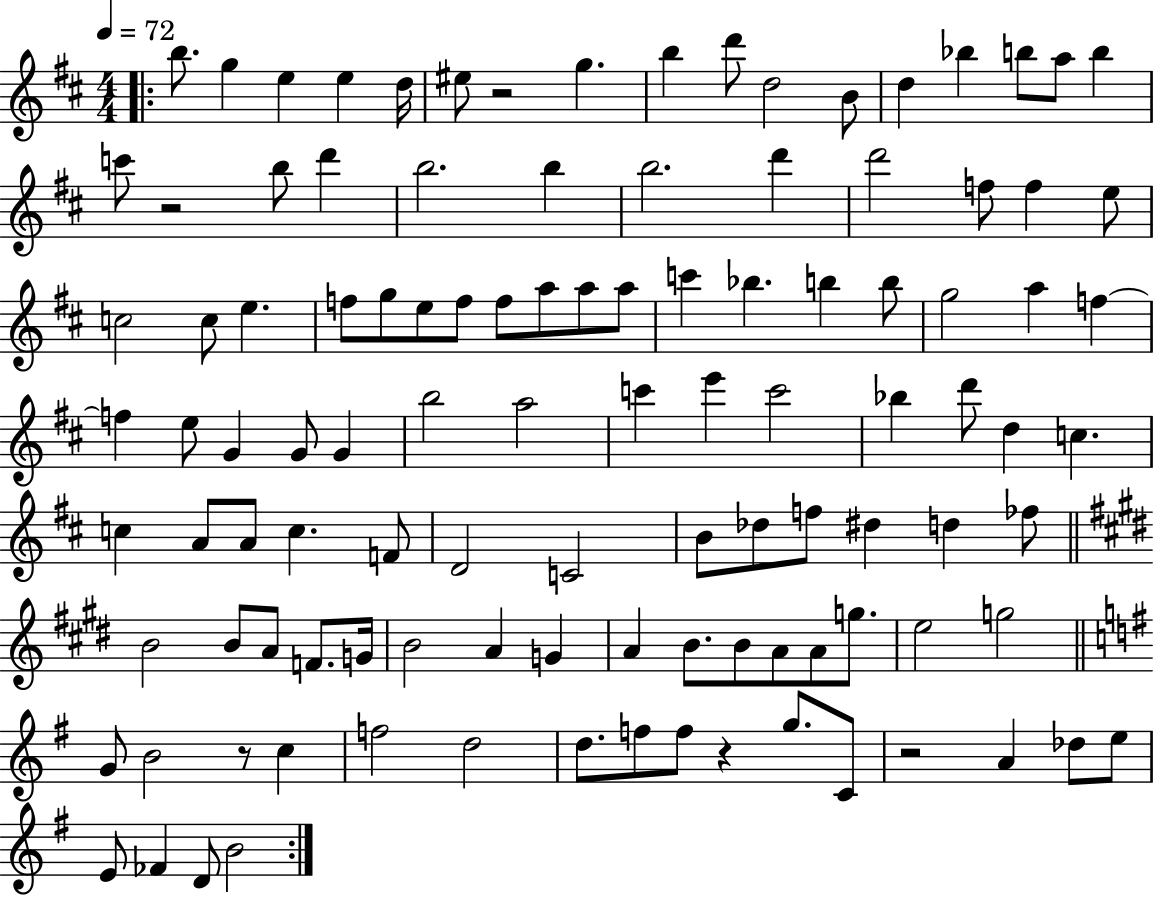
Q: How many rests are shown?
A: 5